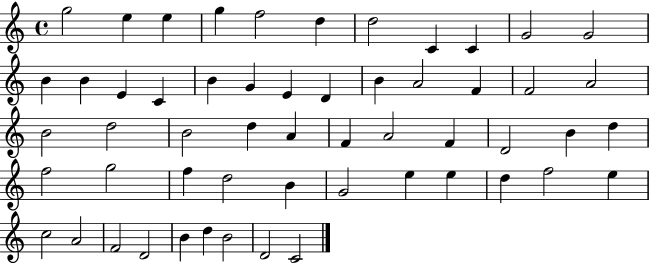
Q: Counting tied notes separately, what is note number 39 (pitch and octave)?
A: D5